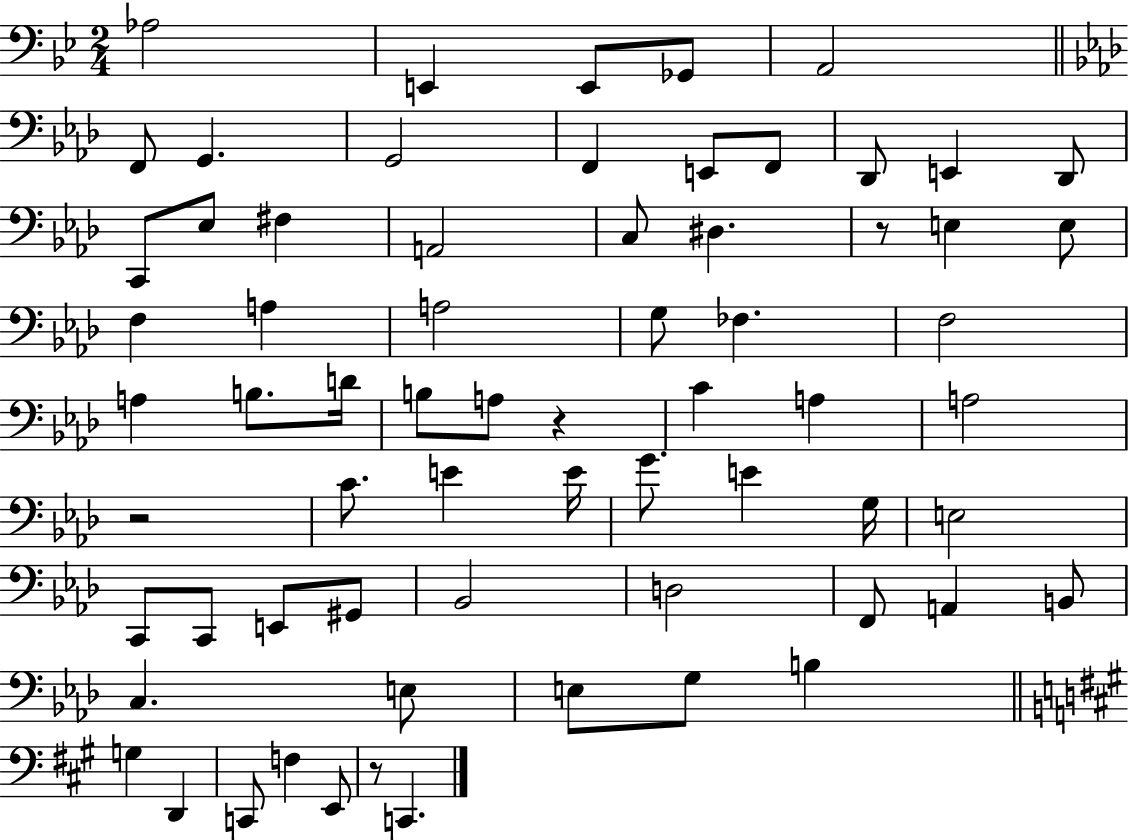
X:1
T:
M:2/4
L:1/8
K:Bb clef=bass
_A,4 | =E,,2 =E,, _G,, | A,,4 ||
K:Ab clef=bass
F,, G,,3 | G,,4 | F,,2 =E,, F,, | D,, =E,,2 D,, |
C,, E, ^F,2 | =A,,4 | C, ^D,3 | z =E,2 =E, |
F,2 =A,2 | =A,4 | G, _F,3 | F,4 |
=A,2 =B,3/2 =D/2 | =B, =A, z2 | C2 =A,2 | =A,4 |
z4 | C3/2 =E2 =E/2 | G3/2 =E2 G,/2 | =E,4 |
C,, C,, =E,, ^G,, | B,,4 | =D,4 | F,, =A,,2 =B,, |
C,3 =E, | =E, G, =B,2 ||
K:A clef=bass
=G,2 D,,2 | =C,, =F,2 E,, | z =C,,3 |]